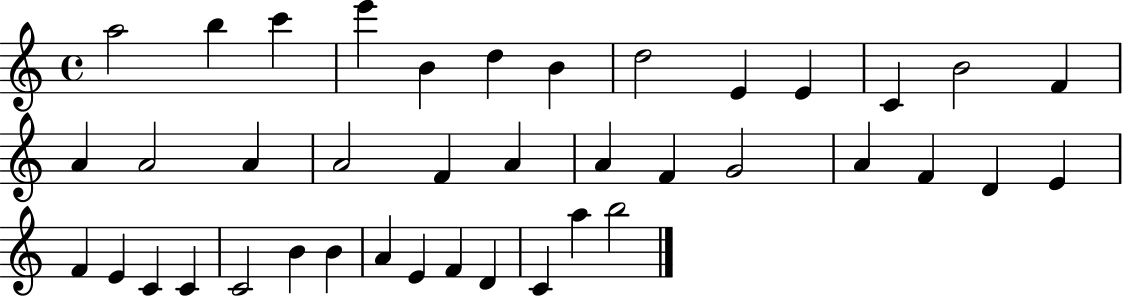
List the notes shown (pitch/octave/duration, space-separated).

A5/h B5/q C6/q E6/q B4/q D5/q B4/q D5/h E4/q E4/q C4/q B4/h F4/q A4/q A4/h A4/q A4/h F4/q A4/q A4/q F4/q G4/h A4/q F4/q D4/q E4/q F4/q E4/q C4/q C4/q C4/h B4/q B4/q A4/q E4/q F4/q D4/q C4/q A5/q B5/h